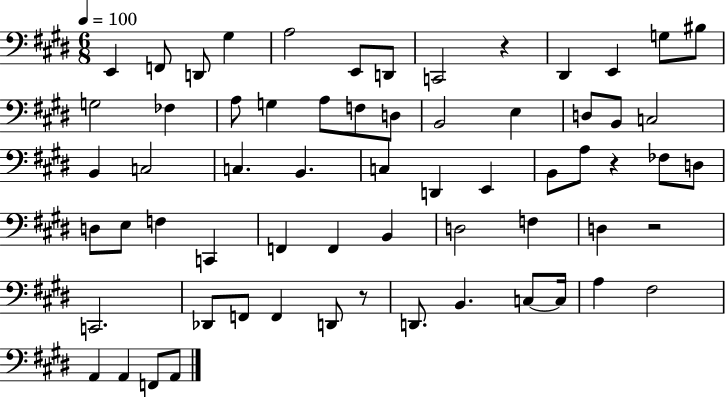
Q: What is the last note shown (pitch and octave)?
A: A2